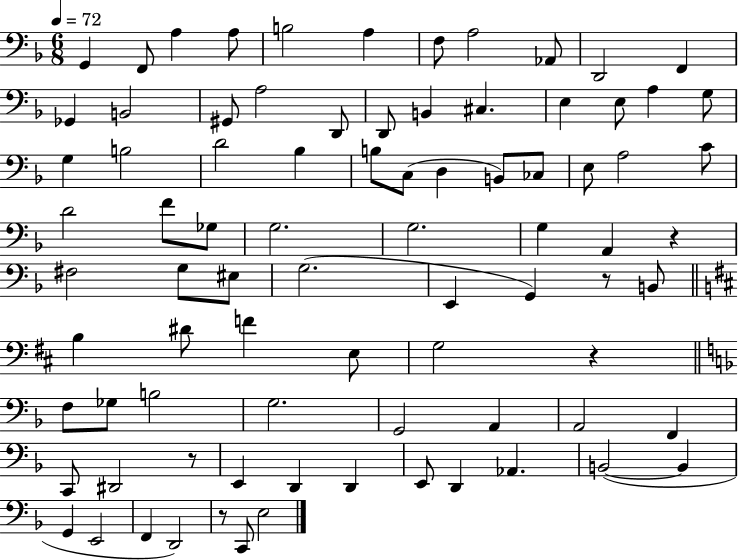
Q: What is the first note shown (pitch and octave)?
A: G2